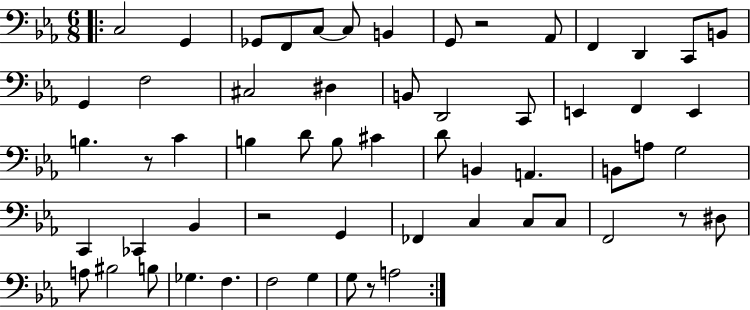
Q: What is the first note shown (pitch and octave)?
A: C3